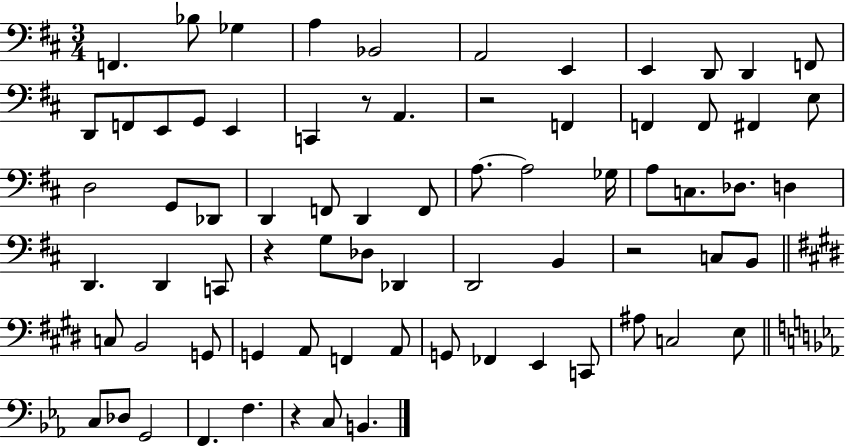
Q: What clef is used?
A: bass